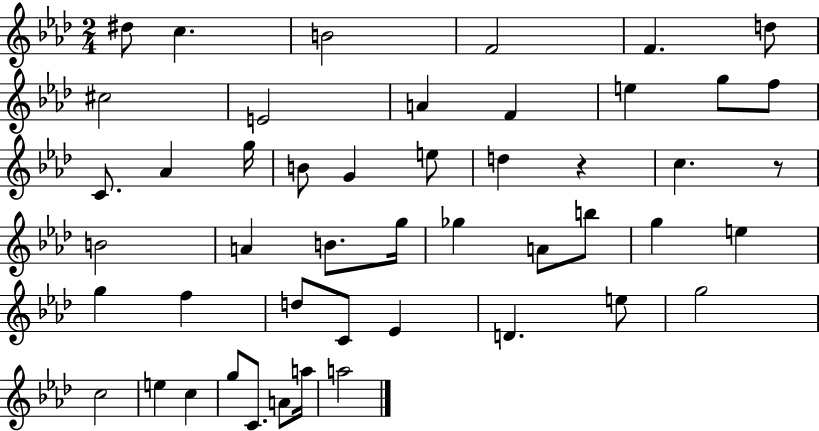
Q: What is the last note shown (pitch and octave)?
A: A5